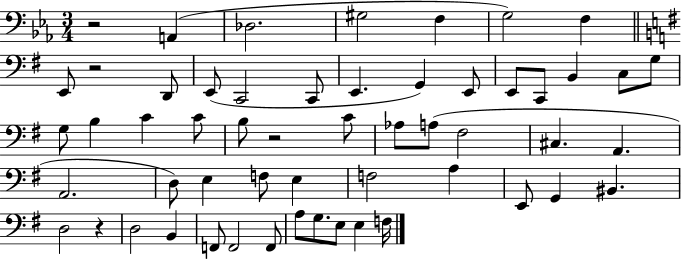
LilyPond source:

{
  \clef bass
  \numericTimeSignature
  \time 3/4
  \key ees \major
  r2 a,4( | des2. | gis2 f4 | g2) f4 | \break \bar "||" \break \key g \major e,8 r2 d,8 | e,8( c,2 c,8 | e,4. g,4) e,8 | e,8 c,8 b,4 c8 g8 | \break g8 b4 c'4 c'8 | b8 r2 c'8 | aes8 a8( fis2 | cis4. a,4. | \break a,2. | d8) e4 f8 e4 | f2 a4 | e,8 g,4 bis,4. | \break d2 r4 | d2 b,4 | f,8 f,2 f,8 | a8 g8. e8 e4 f16 | \break \bar "|."
}